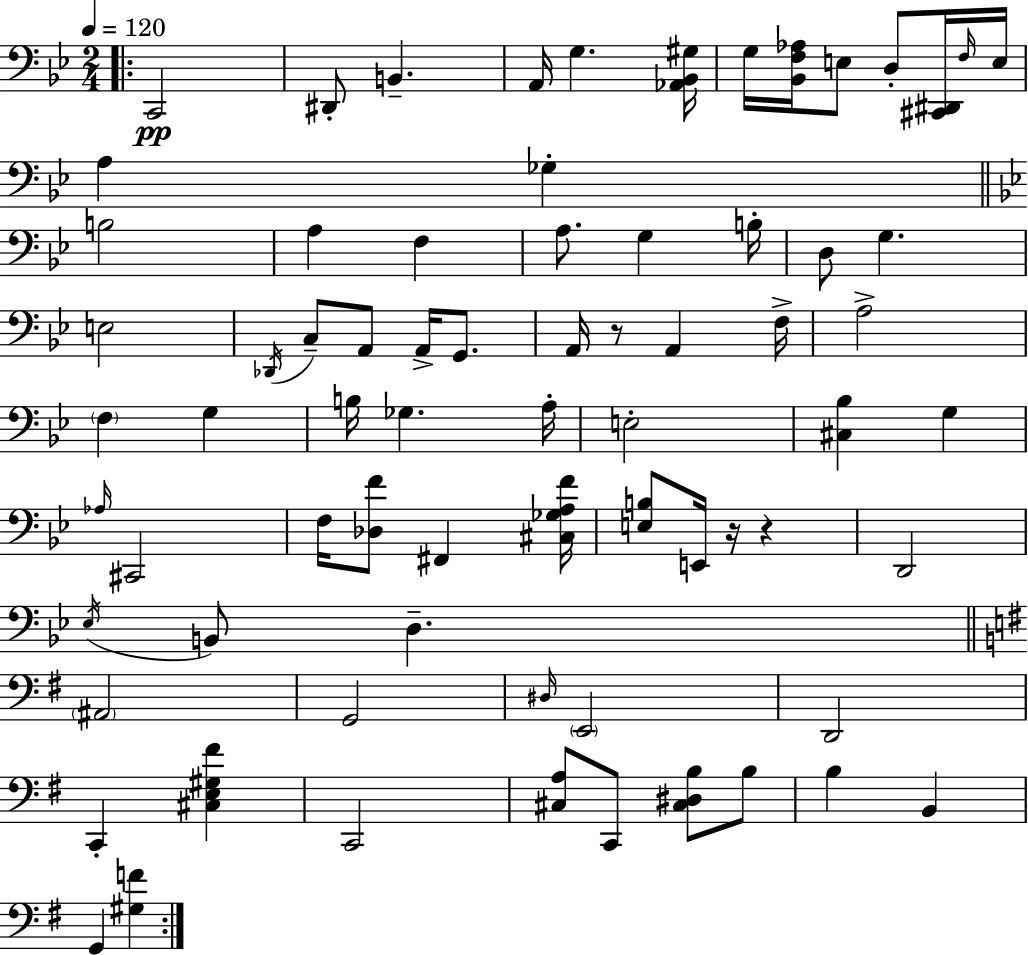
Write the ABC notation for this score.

X:1
T:
M:2/4
L:1/8
Q:1/4=120
K:Bb clef=bass
|: !pp!C,,4 | .^D,, !tenuto!=B,,3 | A,,/2 G,3 [_A,,B,,^G,]/2 | G,/2 [B,,F,_A,]/2 =E, .D, [^C,,^D,,]/2 {F,/2} =E,/2 |
A,2 ._G,2 ||
K:Gm clef=bass
=B,4 | A,2 F,2 | A,3/2 G,2 .=B,/2 | D, G,3 |
=E,4 | {/_D,,/2} !tenuto!C, A,, !accent!A,,/2 G,,3/2 | A,,/2 z A,,2 !accent!F,/2 | !accent!A,4 |
F,2 G,2 | =B,/2 _G,3 .A,/2 | .=E,4 | [^C,B,]2 G,2 |
{_A,/2} ^C,,4 | F,/2 [_D,F] ^F,,2 [^C,_G,A,=F]/2 | [=E,=B,] =E,,/2 z/2 z2 | D,,4 |
{/E,/2} =B,, !tenuto!D,3 ||
K:Em clef=bass
^A,,4 | G,,4 | {^D,/2} E,,4 | D,,4 |
.C,,2 [^C,E,^G,F]2 | C,,4 | [^C,A,] =C,, [^C,^D,B,] B, | B,2 B,,2 |
G,,2 [^G,=F]2 :|